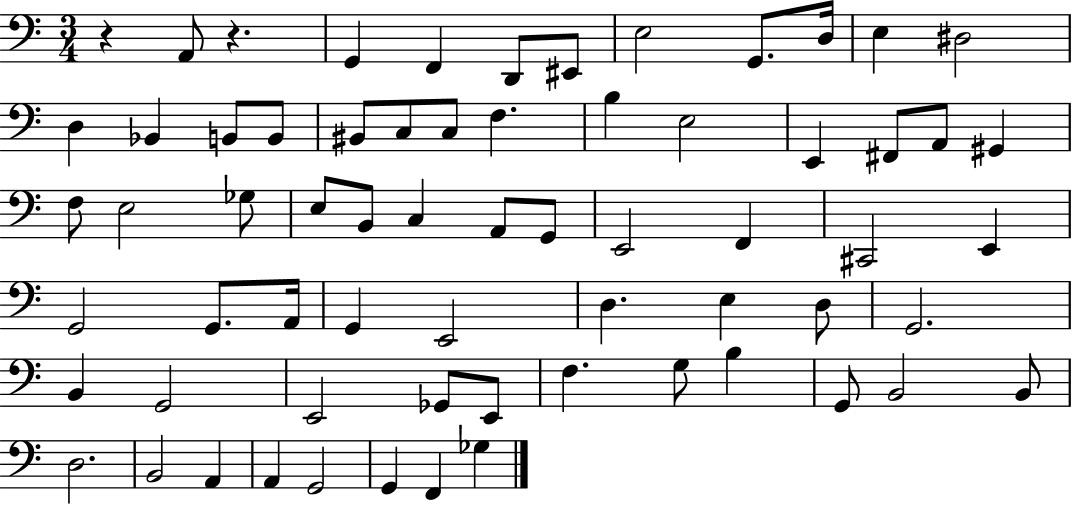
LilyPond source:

{
  \clef bass
  \numericTimeSignature
  \time 3/4
  \key c \major
  r4 a,8 r4. | g,4 f,4 d,8 eis,8 | e2 g,8. d16 | e4 dis2 | \break d4 bes,4 b,8 b,8 | bis,8 c8 c8 f4. | b4 e2 | e,4 fis,8 a,8 gis,4 | \break f8 e2 ges8 | e8 b,8 c4 a,8 g,8 | e,2 f,4 | cis,2 e,4 | \break g,2 g,8. a,16 | g,4 e,2 | d4. e4 d8 | g,2. | \break b,4 g,2 | e,2 ges,8 e,8 | f4. g8 b4 | g,8 b,2 b,8 | \break d2. | b,2 a,4 | a,4 g,2 | g,4 f,4 ges4 | \break \bar "|."
}